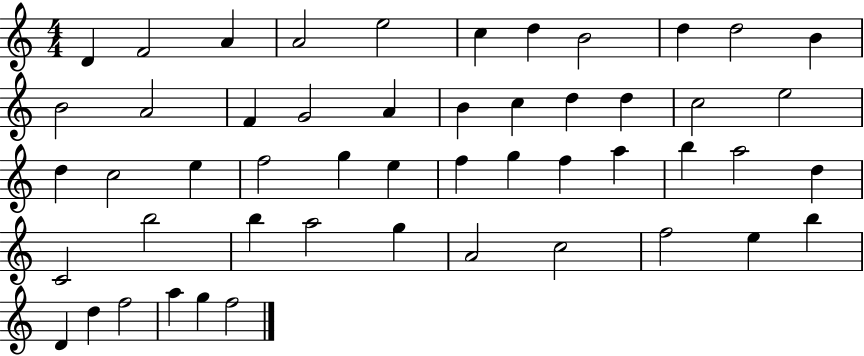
{
  \clef treble
  \numericTimeSignature
  \time 4/4
  \key c \major
  d'4 f'2 a'4 | a'2 e''2 | c''4 d''4 b'2 | d''4 d''2 b'4 | \break b'2 a'2 | f'4 g'2 a'4 | b'4 c''4 d''4 d''4 | c''2 e''2 | \break d''4 c''2 e''4 | f''2 g''4 e''4 | f''4 g''4 f''4 a''4 | b''4 a''2 d''4 | \break c'2 b''2 | b''4 a''2 g''4 | a'2 c''2 | f''2 e''4 b''4 | \break d'4 d''4 f''2 | a''4 g''4 f''2 | \bar "|."
}